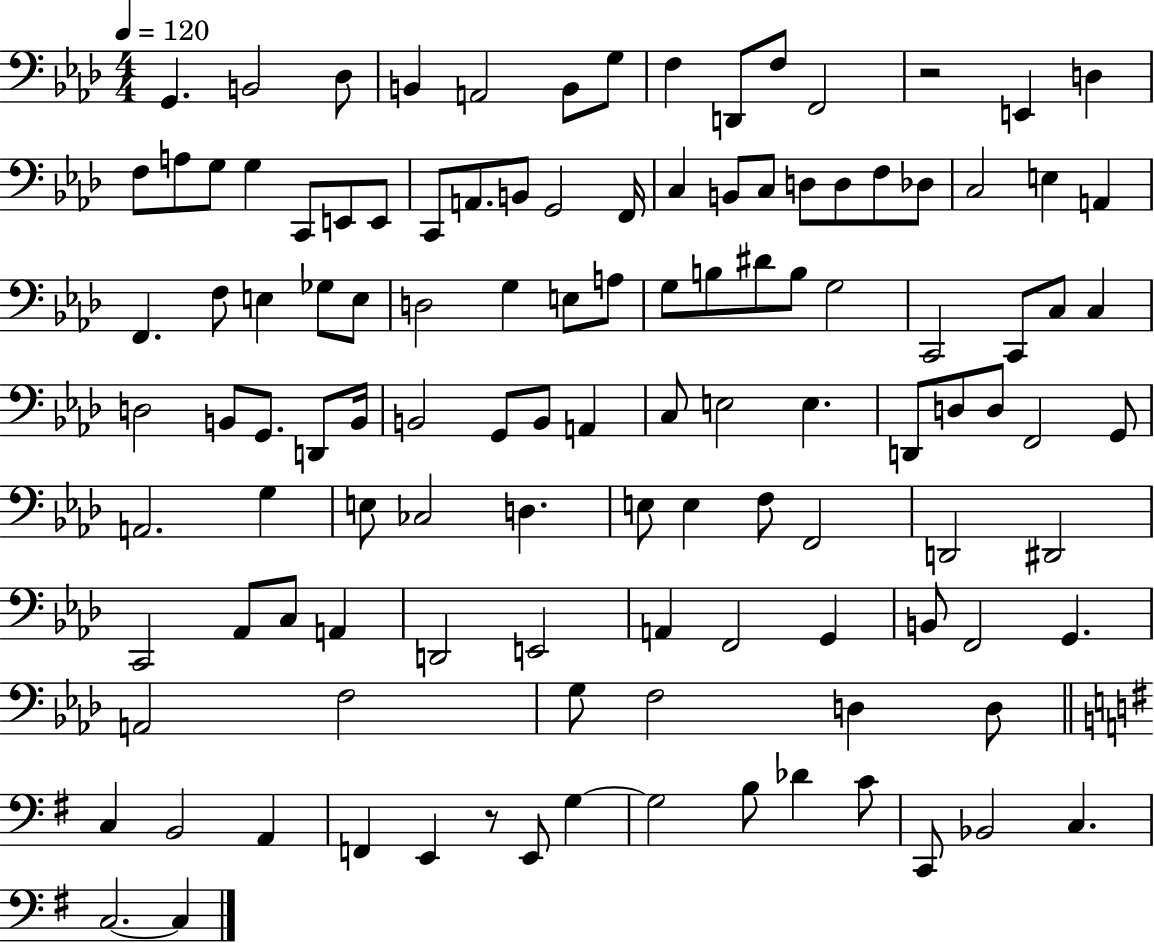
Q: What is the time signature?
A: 4/4